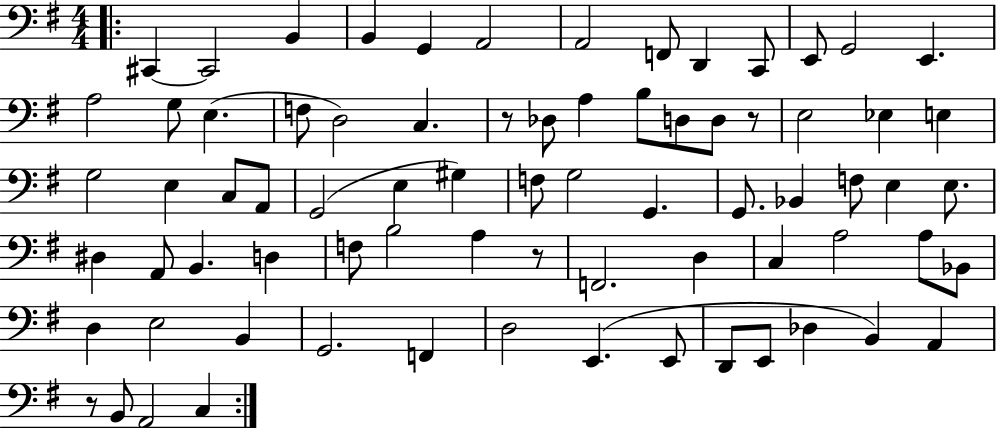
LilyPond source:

{
  \clef bass
  \numericTimeSignature
  \time 4/4
  \key g \major
  \repeat volta 2 { \bar ".|:" cis,4~ cis,2 b,4 | b,4 g,4 a,2 | a,2 f,8 d,4 c,8 | e,8 g,2 e,4. | \break a2 g8 e4.( | f8 d2) c4. | r8 des8 a4 b8 d8 d8 r8 | e2 ees4 e4 | \break g2 e4 c8 a,8 | g,2( e4 gis4) | f8 g2 g,4. | g,8. bes,4 f8 e4 e8. | \break dis4 a,8 b,4. d4 | f8 b2 a4 r8 | f,2. d4 | c4 a2 a8 bes,8 | \break d4 e2 b,4 | g,2. f,4 | d2 e,4.( e,8 | d,8 e,8 des4 b,4) a,4 | \break r8 b,8 a,2 c4 | }
}